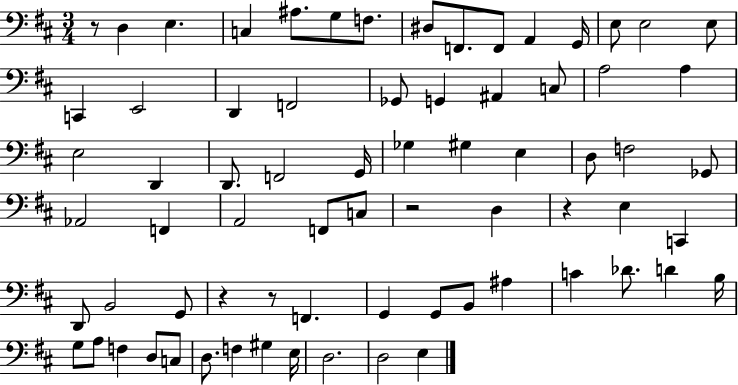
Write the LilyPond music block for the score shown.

{
  \clef bass
  \numericTimeSignature
  \time 3/4
  \key d \major
  r8 d4 e4. | c4 ais8. g8 f8. | dis8 f,8. f,8 a,4 g,16 | e8 e2 e8 | \break c,4 e,2 | d,4 f,2 | ges,8 g,4 ais,4 c8 | a2 a4 | \break e2 d,4 | d,8. f,2 g,16 | ges4 gis4 e4 | d8 f2 ges,8 | \break aes,2 f,4 | a,2 f,8 c8 | r2 d4 | r4 e4 c,4 | \break d,8 b,2 g,8 | r4 r8 f,4. | g,4 g,8 b,8 ais4 | c'4 des'8. d'4 b16 | \break g8 a8 f4 d8 c8 | d8. f4 gis4 e16 | d2. | d2 e4 | \break \bar "|."
}